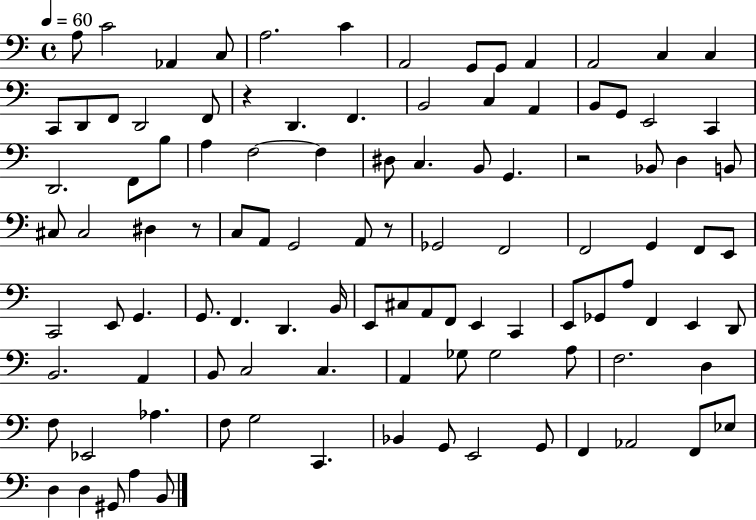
X:1
T:
M:C
L:1/8
Q:1/4=60
K:C clef=bass
A, C4 _A,,2 C, | A,6 C2 | A,,4 G,, G,, A,,2 | A,,4 C,2 C,2 |
C,, D,, F,, D,,4 F,, | z2 D,,3 F,,3 | B,,4 C,2 A,,2 | B,, G,, E,,4 C,,2 |
D,,6 F,, B, | A,2 F,4- F,2 | ^D, C,3 B,, G,,3 | z4 _B,, D,2 =B,, |
^C, ^C,4 ^D,2 z | C, A,, G,,4 A,, z | _G,,4 F,,4 | F,,4 G,,2 F,, E,, |
C,,4 E,, G,,3 | G,,3/2 F,,3 D,,3 B,,/2 | E,, ^C, A,, F,, E,,2 =C,,2 | E,, _G,, A, F,,2 E,,2 D,, |
B,,6 A,,2 | B,, C,4 C,3 | A,,2 _G, _G,4 A, | F,6 D,2 |
F, _E,,4 _A,3 | F, G,4 C,,3 | _B,,2 G,, E,,4 G,, | F,,2 _A,,4 F,, _E, |
D,2 D,2 ^G,, A,2 B,, |]